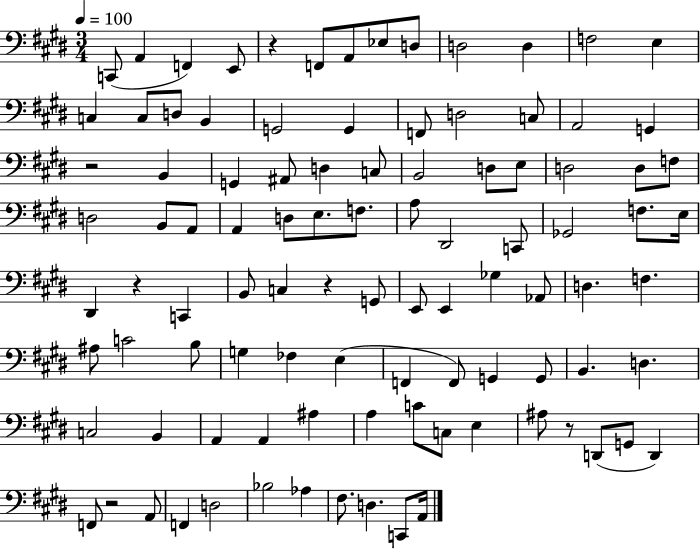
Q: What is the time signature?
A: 3/4